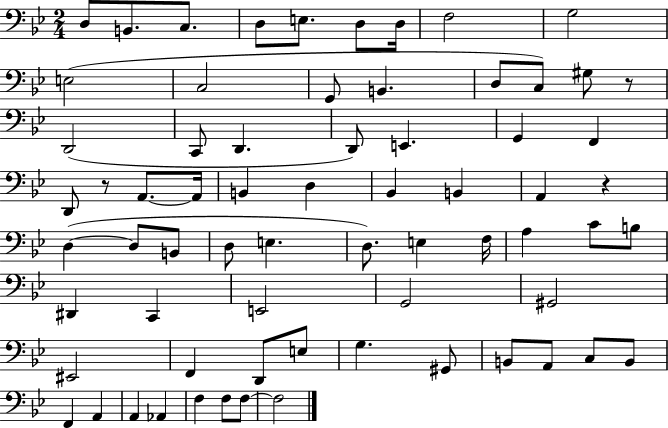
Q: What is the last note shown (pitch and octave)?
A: F3